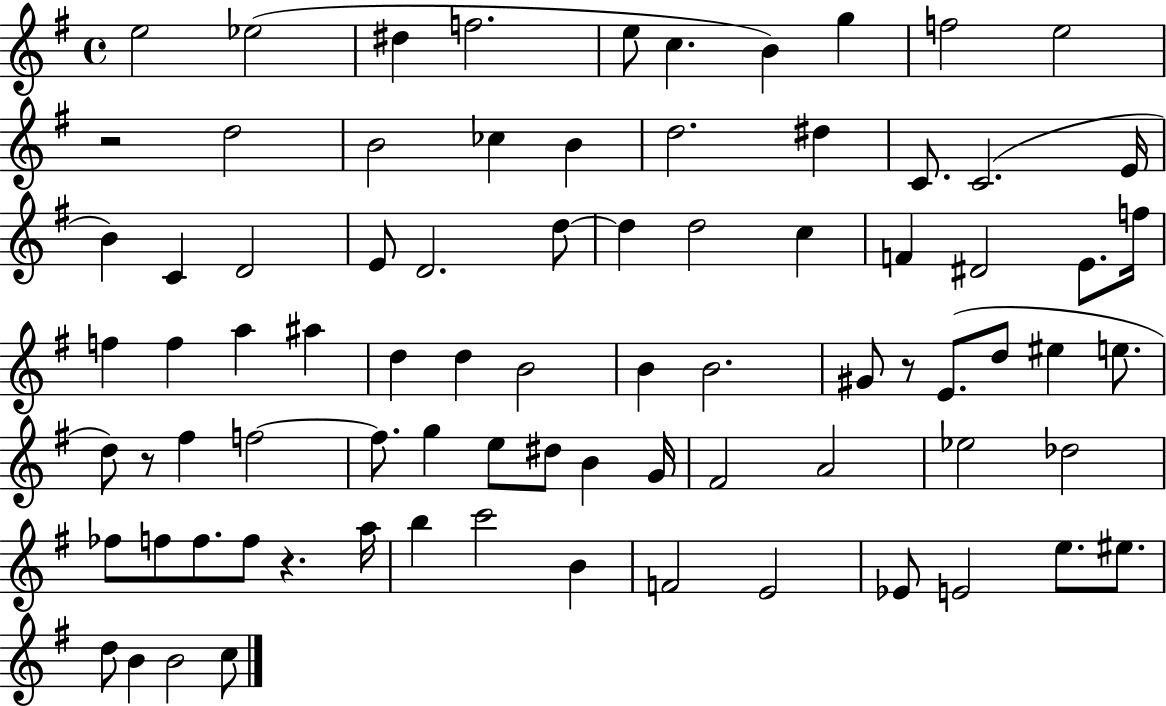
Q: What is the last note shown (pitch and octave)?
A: C5